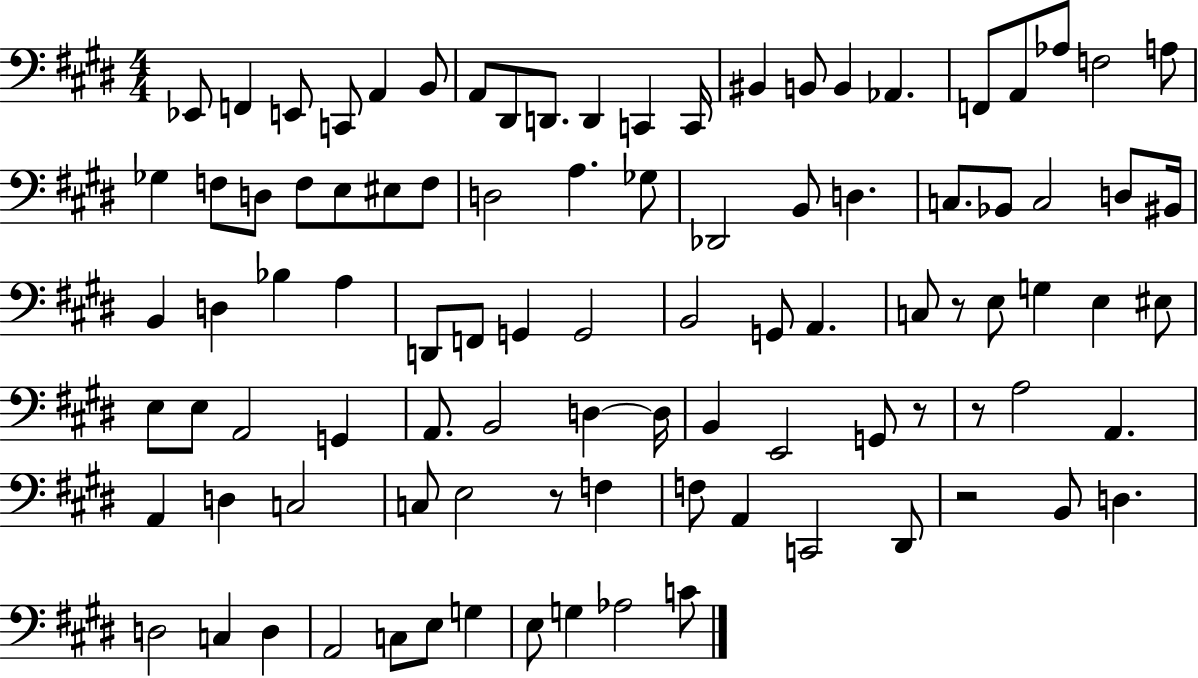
{
  \clef bass
  \numericTimeSignature
  \time 4/4
  \key e \major
  ees,8 f,4 e,8 c,8 a,4 b,8 | a,8 dis,8 d,8. d,4 c,4 c,16 | bis,4 b,8 b,4 aes,4. | f,8 a,8 aes8 f2 a8 | \break ges4 f8 d8 f8 e8 eis8 f8 | d2 a4. ges8 | des,2 b,8 d4. | c8. bes,8 c2 d8 bis,16 | \break b,4 d4 bes4 a4 | d,8 f,8 g,4 g,2 | b,2 g,8 a,4. | c8 r8 e8 g4 e4 eis8 | \break e8 e8 a,2 g,4 | a,8. b,2 d4~ d16 | b,4 e,2 g,8 r8 | r8 a2 a,4. | \break a,4 d4 c2 | c8 e2 r8 f4 | f8 a,4 c,2 dis,8 | r2 b,8 d4. | \break d2 c4 d4 | a,2 c8 e8 g4 | e8 g4 aes2 c'8 | \bar "|."
}